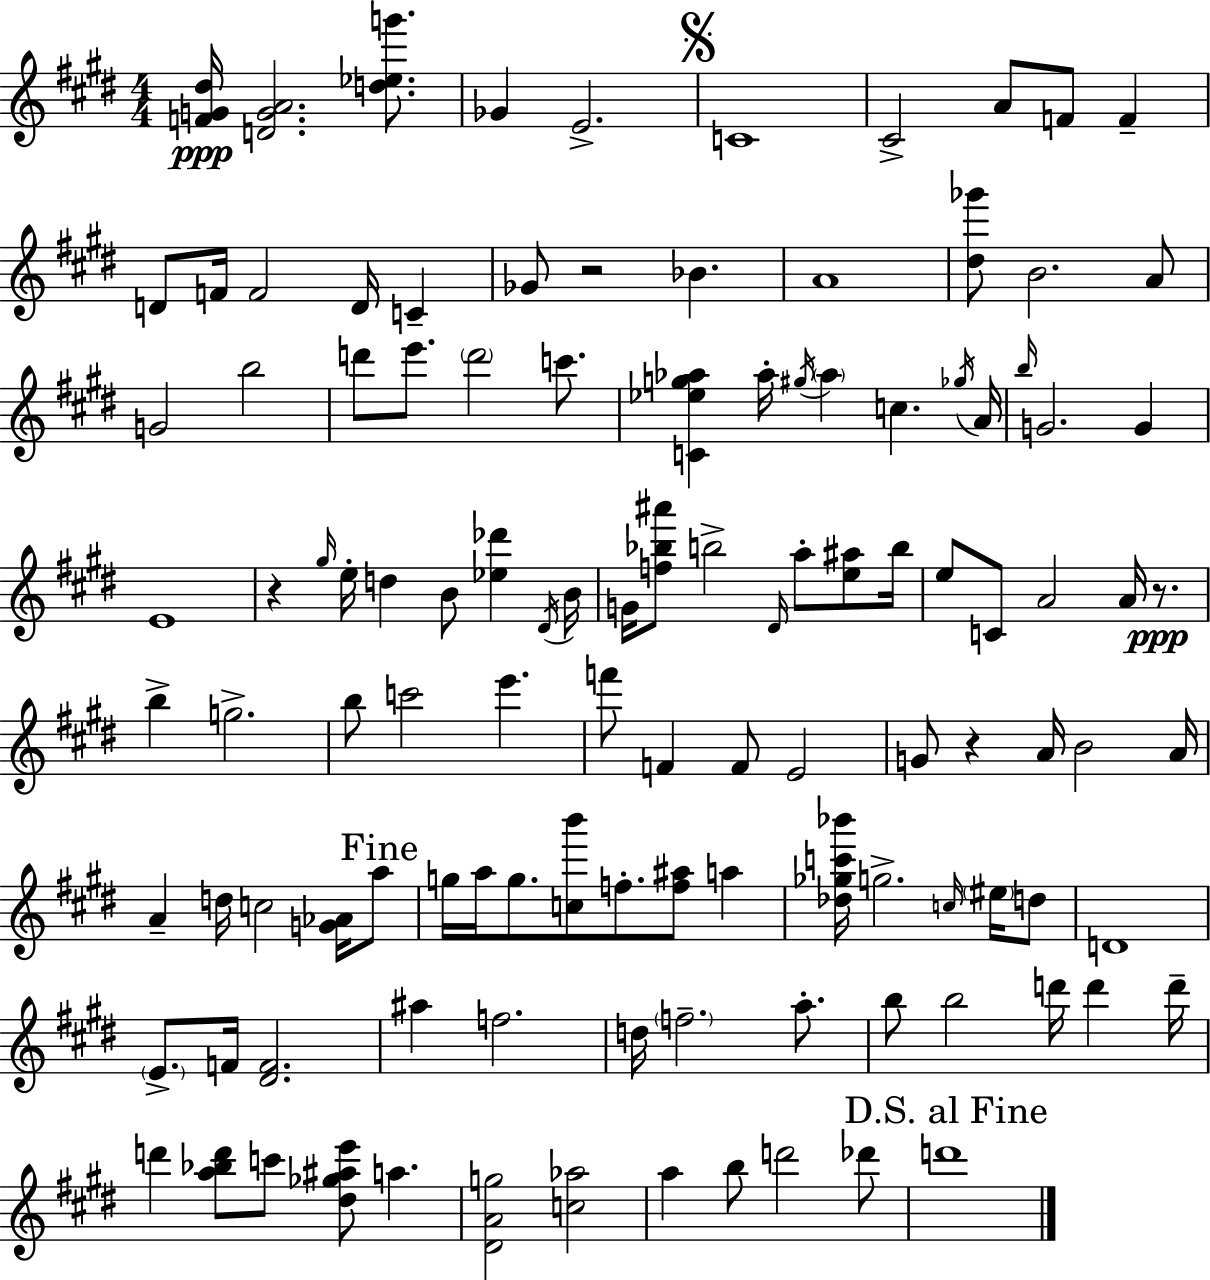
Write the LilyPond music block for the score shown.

{
  \clef treble
  \numericTimeSignature
  \time 4/4
  \key e \major
  <f' g' dis''>16\ppp <d' g' a'>2. <d'' ees'' g'''>8. | ges'4 e'2.-> | \mark \markup { \musicglyph "scripts.segno" } c'1 | cis'2-> a'8 f'8 f'4-- | \break d'8 f'16 f'2 d'16 c'4-- | ges'8 r2 bes'4. | a'1 | <dis'' ges'''>8 b'2. a'8 | \break g'2 b''2 | d'''8 e'''8. \parenthesize d'''2 c'''8. | <c' ees'' g'' aes''>4 aes''16-. \acciaccatura { gis''16 } \parenthesize aes''4 c''4. \acciaccatura { ges''16 } a'16 | \grace { b''16 } g'2. g'4 | \break e'1 | r4 \grace { gis''16 } e''16-. d''4 b'8 <ees'' des'''>4 \acciaccatura { dis'16 } b'16 | g'16 <f'' bes'' ais'''>8 b''2-> \grace { dis'16 } a''8-. <e'' ais''>8 b''16 | e''8 c'8 a'2 a'16 r8.\ppp | \break b''4-> g''2.-> | b''8 c'''2 e'''4. | f'''8 f'4 f'8 e'2 | g'8 r4 a'16 b'2 a'16 | \break a'4-- d''16 c''2 <g' aes'>16 a''8 | \once \override Score.RehearsalMark.break-visibility = #begin-of-line-invisible \once \override Score.RehearsalMark.self-alignment-X = #RIGHT \mark "Fine" g''16 a''16 g''8. <c'' b'''>8 f''8.-. <f'' ais''>8 a''4 | <des'' ges'' c''' bes'''>16 g''2.-> \grace { c''16 } \parenthesize eis''16 d''8 | d'1 | \break \parenthesize e'8.-> f'16 <dis' f'>2. | ais''4 f''2. | d''16 \parenthesize f''2.-- a''8.-. | b''8 b''2 d'''16 d'''4 d'''16-- | \break d'''4 <a'' bes'' d'''>8 c'''8 <dis'' ges'' ais'' e'''>8 a''4. | <dis' a' g''>2 <c'' aes''>2 | a''4 b''8 d'''2 des'''8 | d'''1 | \break \once \override Score.RehearsalMark.break-visibility = #begin-of-line-invisible \once \override Score.RehearsalMark.self-alignment-X = #RIGHT \mark "D.S. al Fine" \bar "|."
}